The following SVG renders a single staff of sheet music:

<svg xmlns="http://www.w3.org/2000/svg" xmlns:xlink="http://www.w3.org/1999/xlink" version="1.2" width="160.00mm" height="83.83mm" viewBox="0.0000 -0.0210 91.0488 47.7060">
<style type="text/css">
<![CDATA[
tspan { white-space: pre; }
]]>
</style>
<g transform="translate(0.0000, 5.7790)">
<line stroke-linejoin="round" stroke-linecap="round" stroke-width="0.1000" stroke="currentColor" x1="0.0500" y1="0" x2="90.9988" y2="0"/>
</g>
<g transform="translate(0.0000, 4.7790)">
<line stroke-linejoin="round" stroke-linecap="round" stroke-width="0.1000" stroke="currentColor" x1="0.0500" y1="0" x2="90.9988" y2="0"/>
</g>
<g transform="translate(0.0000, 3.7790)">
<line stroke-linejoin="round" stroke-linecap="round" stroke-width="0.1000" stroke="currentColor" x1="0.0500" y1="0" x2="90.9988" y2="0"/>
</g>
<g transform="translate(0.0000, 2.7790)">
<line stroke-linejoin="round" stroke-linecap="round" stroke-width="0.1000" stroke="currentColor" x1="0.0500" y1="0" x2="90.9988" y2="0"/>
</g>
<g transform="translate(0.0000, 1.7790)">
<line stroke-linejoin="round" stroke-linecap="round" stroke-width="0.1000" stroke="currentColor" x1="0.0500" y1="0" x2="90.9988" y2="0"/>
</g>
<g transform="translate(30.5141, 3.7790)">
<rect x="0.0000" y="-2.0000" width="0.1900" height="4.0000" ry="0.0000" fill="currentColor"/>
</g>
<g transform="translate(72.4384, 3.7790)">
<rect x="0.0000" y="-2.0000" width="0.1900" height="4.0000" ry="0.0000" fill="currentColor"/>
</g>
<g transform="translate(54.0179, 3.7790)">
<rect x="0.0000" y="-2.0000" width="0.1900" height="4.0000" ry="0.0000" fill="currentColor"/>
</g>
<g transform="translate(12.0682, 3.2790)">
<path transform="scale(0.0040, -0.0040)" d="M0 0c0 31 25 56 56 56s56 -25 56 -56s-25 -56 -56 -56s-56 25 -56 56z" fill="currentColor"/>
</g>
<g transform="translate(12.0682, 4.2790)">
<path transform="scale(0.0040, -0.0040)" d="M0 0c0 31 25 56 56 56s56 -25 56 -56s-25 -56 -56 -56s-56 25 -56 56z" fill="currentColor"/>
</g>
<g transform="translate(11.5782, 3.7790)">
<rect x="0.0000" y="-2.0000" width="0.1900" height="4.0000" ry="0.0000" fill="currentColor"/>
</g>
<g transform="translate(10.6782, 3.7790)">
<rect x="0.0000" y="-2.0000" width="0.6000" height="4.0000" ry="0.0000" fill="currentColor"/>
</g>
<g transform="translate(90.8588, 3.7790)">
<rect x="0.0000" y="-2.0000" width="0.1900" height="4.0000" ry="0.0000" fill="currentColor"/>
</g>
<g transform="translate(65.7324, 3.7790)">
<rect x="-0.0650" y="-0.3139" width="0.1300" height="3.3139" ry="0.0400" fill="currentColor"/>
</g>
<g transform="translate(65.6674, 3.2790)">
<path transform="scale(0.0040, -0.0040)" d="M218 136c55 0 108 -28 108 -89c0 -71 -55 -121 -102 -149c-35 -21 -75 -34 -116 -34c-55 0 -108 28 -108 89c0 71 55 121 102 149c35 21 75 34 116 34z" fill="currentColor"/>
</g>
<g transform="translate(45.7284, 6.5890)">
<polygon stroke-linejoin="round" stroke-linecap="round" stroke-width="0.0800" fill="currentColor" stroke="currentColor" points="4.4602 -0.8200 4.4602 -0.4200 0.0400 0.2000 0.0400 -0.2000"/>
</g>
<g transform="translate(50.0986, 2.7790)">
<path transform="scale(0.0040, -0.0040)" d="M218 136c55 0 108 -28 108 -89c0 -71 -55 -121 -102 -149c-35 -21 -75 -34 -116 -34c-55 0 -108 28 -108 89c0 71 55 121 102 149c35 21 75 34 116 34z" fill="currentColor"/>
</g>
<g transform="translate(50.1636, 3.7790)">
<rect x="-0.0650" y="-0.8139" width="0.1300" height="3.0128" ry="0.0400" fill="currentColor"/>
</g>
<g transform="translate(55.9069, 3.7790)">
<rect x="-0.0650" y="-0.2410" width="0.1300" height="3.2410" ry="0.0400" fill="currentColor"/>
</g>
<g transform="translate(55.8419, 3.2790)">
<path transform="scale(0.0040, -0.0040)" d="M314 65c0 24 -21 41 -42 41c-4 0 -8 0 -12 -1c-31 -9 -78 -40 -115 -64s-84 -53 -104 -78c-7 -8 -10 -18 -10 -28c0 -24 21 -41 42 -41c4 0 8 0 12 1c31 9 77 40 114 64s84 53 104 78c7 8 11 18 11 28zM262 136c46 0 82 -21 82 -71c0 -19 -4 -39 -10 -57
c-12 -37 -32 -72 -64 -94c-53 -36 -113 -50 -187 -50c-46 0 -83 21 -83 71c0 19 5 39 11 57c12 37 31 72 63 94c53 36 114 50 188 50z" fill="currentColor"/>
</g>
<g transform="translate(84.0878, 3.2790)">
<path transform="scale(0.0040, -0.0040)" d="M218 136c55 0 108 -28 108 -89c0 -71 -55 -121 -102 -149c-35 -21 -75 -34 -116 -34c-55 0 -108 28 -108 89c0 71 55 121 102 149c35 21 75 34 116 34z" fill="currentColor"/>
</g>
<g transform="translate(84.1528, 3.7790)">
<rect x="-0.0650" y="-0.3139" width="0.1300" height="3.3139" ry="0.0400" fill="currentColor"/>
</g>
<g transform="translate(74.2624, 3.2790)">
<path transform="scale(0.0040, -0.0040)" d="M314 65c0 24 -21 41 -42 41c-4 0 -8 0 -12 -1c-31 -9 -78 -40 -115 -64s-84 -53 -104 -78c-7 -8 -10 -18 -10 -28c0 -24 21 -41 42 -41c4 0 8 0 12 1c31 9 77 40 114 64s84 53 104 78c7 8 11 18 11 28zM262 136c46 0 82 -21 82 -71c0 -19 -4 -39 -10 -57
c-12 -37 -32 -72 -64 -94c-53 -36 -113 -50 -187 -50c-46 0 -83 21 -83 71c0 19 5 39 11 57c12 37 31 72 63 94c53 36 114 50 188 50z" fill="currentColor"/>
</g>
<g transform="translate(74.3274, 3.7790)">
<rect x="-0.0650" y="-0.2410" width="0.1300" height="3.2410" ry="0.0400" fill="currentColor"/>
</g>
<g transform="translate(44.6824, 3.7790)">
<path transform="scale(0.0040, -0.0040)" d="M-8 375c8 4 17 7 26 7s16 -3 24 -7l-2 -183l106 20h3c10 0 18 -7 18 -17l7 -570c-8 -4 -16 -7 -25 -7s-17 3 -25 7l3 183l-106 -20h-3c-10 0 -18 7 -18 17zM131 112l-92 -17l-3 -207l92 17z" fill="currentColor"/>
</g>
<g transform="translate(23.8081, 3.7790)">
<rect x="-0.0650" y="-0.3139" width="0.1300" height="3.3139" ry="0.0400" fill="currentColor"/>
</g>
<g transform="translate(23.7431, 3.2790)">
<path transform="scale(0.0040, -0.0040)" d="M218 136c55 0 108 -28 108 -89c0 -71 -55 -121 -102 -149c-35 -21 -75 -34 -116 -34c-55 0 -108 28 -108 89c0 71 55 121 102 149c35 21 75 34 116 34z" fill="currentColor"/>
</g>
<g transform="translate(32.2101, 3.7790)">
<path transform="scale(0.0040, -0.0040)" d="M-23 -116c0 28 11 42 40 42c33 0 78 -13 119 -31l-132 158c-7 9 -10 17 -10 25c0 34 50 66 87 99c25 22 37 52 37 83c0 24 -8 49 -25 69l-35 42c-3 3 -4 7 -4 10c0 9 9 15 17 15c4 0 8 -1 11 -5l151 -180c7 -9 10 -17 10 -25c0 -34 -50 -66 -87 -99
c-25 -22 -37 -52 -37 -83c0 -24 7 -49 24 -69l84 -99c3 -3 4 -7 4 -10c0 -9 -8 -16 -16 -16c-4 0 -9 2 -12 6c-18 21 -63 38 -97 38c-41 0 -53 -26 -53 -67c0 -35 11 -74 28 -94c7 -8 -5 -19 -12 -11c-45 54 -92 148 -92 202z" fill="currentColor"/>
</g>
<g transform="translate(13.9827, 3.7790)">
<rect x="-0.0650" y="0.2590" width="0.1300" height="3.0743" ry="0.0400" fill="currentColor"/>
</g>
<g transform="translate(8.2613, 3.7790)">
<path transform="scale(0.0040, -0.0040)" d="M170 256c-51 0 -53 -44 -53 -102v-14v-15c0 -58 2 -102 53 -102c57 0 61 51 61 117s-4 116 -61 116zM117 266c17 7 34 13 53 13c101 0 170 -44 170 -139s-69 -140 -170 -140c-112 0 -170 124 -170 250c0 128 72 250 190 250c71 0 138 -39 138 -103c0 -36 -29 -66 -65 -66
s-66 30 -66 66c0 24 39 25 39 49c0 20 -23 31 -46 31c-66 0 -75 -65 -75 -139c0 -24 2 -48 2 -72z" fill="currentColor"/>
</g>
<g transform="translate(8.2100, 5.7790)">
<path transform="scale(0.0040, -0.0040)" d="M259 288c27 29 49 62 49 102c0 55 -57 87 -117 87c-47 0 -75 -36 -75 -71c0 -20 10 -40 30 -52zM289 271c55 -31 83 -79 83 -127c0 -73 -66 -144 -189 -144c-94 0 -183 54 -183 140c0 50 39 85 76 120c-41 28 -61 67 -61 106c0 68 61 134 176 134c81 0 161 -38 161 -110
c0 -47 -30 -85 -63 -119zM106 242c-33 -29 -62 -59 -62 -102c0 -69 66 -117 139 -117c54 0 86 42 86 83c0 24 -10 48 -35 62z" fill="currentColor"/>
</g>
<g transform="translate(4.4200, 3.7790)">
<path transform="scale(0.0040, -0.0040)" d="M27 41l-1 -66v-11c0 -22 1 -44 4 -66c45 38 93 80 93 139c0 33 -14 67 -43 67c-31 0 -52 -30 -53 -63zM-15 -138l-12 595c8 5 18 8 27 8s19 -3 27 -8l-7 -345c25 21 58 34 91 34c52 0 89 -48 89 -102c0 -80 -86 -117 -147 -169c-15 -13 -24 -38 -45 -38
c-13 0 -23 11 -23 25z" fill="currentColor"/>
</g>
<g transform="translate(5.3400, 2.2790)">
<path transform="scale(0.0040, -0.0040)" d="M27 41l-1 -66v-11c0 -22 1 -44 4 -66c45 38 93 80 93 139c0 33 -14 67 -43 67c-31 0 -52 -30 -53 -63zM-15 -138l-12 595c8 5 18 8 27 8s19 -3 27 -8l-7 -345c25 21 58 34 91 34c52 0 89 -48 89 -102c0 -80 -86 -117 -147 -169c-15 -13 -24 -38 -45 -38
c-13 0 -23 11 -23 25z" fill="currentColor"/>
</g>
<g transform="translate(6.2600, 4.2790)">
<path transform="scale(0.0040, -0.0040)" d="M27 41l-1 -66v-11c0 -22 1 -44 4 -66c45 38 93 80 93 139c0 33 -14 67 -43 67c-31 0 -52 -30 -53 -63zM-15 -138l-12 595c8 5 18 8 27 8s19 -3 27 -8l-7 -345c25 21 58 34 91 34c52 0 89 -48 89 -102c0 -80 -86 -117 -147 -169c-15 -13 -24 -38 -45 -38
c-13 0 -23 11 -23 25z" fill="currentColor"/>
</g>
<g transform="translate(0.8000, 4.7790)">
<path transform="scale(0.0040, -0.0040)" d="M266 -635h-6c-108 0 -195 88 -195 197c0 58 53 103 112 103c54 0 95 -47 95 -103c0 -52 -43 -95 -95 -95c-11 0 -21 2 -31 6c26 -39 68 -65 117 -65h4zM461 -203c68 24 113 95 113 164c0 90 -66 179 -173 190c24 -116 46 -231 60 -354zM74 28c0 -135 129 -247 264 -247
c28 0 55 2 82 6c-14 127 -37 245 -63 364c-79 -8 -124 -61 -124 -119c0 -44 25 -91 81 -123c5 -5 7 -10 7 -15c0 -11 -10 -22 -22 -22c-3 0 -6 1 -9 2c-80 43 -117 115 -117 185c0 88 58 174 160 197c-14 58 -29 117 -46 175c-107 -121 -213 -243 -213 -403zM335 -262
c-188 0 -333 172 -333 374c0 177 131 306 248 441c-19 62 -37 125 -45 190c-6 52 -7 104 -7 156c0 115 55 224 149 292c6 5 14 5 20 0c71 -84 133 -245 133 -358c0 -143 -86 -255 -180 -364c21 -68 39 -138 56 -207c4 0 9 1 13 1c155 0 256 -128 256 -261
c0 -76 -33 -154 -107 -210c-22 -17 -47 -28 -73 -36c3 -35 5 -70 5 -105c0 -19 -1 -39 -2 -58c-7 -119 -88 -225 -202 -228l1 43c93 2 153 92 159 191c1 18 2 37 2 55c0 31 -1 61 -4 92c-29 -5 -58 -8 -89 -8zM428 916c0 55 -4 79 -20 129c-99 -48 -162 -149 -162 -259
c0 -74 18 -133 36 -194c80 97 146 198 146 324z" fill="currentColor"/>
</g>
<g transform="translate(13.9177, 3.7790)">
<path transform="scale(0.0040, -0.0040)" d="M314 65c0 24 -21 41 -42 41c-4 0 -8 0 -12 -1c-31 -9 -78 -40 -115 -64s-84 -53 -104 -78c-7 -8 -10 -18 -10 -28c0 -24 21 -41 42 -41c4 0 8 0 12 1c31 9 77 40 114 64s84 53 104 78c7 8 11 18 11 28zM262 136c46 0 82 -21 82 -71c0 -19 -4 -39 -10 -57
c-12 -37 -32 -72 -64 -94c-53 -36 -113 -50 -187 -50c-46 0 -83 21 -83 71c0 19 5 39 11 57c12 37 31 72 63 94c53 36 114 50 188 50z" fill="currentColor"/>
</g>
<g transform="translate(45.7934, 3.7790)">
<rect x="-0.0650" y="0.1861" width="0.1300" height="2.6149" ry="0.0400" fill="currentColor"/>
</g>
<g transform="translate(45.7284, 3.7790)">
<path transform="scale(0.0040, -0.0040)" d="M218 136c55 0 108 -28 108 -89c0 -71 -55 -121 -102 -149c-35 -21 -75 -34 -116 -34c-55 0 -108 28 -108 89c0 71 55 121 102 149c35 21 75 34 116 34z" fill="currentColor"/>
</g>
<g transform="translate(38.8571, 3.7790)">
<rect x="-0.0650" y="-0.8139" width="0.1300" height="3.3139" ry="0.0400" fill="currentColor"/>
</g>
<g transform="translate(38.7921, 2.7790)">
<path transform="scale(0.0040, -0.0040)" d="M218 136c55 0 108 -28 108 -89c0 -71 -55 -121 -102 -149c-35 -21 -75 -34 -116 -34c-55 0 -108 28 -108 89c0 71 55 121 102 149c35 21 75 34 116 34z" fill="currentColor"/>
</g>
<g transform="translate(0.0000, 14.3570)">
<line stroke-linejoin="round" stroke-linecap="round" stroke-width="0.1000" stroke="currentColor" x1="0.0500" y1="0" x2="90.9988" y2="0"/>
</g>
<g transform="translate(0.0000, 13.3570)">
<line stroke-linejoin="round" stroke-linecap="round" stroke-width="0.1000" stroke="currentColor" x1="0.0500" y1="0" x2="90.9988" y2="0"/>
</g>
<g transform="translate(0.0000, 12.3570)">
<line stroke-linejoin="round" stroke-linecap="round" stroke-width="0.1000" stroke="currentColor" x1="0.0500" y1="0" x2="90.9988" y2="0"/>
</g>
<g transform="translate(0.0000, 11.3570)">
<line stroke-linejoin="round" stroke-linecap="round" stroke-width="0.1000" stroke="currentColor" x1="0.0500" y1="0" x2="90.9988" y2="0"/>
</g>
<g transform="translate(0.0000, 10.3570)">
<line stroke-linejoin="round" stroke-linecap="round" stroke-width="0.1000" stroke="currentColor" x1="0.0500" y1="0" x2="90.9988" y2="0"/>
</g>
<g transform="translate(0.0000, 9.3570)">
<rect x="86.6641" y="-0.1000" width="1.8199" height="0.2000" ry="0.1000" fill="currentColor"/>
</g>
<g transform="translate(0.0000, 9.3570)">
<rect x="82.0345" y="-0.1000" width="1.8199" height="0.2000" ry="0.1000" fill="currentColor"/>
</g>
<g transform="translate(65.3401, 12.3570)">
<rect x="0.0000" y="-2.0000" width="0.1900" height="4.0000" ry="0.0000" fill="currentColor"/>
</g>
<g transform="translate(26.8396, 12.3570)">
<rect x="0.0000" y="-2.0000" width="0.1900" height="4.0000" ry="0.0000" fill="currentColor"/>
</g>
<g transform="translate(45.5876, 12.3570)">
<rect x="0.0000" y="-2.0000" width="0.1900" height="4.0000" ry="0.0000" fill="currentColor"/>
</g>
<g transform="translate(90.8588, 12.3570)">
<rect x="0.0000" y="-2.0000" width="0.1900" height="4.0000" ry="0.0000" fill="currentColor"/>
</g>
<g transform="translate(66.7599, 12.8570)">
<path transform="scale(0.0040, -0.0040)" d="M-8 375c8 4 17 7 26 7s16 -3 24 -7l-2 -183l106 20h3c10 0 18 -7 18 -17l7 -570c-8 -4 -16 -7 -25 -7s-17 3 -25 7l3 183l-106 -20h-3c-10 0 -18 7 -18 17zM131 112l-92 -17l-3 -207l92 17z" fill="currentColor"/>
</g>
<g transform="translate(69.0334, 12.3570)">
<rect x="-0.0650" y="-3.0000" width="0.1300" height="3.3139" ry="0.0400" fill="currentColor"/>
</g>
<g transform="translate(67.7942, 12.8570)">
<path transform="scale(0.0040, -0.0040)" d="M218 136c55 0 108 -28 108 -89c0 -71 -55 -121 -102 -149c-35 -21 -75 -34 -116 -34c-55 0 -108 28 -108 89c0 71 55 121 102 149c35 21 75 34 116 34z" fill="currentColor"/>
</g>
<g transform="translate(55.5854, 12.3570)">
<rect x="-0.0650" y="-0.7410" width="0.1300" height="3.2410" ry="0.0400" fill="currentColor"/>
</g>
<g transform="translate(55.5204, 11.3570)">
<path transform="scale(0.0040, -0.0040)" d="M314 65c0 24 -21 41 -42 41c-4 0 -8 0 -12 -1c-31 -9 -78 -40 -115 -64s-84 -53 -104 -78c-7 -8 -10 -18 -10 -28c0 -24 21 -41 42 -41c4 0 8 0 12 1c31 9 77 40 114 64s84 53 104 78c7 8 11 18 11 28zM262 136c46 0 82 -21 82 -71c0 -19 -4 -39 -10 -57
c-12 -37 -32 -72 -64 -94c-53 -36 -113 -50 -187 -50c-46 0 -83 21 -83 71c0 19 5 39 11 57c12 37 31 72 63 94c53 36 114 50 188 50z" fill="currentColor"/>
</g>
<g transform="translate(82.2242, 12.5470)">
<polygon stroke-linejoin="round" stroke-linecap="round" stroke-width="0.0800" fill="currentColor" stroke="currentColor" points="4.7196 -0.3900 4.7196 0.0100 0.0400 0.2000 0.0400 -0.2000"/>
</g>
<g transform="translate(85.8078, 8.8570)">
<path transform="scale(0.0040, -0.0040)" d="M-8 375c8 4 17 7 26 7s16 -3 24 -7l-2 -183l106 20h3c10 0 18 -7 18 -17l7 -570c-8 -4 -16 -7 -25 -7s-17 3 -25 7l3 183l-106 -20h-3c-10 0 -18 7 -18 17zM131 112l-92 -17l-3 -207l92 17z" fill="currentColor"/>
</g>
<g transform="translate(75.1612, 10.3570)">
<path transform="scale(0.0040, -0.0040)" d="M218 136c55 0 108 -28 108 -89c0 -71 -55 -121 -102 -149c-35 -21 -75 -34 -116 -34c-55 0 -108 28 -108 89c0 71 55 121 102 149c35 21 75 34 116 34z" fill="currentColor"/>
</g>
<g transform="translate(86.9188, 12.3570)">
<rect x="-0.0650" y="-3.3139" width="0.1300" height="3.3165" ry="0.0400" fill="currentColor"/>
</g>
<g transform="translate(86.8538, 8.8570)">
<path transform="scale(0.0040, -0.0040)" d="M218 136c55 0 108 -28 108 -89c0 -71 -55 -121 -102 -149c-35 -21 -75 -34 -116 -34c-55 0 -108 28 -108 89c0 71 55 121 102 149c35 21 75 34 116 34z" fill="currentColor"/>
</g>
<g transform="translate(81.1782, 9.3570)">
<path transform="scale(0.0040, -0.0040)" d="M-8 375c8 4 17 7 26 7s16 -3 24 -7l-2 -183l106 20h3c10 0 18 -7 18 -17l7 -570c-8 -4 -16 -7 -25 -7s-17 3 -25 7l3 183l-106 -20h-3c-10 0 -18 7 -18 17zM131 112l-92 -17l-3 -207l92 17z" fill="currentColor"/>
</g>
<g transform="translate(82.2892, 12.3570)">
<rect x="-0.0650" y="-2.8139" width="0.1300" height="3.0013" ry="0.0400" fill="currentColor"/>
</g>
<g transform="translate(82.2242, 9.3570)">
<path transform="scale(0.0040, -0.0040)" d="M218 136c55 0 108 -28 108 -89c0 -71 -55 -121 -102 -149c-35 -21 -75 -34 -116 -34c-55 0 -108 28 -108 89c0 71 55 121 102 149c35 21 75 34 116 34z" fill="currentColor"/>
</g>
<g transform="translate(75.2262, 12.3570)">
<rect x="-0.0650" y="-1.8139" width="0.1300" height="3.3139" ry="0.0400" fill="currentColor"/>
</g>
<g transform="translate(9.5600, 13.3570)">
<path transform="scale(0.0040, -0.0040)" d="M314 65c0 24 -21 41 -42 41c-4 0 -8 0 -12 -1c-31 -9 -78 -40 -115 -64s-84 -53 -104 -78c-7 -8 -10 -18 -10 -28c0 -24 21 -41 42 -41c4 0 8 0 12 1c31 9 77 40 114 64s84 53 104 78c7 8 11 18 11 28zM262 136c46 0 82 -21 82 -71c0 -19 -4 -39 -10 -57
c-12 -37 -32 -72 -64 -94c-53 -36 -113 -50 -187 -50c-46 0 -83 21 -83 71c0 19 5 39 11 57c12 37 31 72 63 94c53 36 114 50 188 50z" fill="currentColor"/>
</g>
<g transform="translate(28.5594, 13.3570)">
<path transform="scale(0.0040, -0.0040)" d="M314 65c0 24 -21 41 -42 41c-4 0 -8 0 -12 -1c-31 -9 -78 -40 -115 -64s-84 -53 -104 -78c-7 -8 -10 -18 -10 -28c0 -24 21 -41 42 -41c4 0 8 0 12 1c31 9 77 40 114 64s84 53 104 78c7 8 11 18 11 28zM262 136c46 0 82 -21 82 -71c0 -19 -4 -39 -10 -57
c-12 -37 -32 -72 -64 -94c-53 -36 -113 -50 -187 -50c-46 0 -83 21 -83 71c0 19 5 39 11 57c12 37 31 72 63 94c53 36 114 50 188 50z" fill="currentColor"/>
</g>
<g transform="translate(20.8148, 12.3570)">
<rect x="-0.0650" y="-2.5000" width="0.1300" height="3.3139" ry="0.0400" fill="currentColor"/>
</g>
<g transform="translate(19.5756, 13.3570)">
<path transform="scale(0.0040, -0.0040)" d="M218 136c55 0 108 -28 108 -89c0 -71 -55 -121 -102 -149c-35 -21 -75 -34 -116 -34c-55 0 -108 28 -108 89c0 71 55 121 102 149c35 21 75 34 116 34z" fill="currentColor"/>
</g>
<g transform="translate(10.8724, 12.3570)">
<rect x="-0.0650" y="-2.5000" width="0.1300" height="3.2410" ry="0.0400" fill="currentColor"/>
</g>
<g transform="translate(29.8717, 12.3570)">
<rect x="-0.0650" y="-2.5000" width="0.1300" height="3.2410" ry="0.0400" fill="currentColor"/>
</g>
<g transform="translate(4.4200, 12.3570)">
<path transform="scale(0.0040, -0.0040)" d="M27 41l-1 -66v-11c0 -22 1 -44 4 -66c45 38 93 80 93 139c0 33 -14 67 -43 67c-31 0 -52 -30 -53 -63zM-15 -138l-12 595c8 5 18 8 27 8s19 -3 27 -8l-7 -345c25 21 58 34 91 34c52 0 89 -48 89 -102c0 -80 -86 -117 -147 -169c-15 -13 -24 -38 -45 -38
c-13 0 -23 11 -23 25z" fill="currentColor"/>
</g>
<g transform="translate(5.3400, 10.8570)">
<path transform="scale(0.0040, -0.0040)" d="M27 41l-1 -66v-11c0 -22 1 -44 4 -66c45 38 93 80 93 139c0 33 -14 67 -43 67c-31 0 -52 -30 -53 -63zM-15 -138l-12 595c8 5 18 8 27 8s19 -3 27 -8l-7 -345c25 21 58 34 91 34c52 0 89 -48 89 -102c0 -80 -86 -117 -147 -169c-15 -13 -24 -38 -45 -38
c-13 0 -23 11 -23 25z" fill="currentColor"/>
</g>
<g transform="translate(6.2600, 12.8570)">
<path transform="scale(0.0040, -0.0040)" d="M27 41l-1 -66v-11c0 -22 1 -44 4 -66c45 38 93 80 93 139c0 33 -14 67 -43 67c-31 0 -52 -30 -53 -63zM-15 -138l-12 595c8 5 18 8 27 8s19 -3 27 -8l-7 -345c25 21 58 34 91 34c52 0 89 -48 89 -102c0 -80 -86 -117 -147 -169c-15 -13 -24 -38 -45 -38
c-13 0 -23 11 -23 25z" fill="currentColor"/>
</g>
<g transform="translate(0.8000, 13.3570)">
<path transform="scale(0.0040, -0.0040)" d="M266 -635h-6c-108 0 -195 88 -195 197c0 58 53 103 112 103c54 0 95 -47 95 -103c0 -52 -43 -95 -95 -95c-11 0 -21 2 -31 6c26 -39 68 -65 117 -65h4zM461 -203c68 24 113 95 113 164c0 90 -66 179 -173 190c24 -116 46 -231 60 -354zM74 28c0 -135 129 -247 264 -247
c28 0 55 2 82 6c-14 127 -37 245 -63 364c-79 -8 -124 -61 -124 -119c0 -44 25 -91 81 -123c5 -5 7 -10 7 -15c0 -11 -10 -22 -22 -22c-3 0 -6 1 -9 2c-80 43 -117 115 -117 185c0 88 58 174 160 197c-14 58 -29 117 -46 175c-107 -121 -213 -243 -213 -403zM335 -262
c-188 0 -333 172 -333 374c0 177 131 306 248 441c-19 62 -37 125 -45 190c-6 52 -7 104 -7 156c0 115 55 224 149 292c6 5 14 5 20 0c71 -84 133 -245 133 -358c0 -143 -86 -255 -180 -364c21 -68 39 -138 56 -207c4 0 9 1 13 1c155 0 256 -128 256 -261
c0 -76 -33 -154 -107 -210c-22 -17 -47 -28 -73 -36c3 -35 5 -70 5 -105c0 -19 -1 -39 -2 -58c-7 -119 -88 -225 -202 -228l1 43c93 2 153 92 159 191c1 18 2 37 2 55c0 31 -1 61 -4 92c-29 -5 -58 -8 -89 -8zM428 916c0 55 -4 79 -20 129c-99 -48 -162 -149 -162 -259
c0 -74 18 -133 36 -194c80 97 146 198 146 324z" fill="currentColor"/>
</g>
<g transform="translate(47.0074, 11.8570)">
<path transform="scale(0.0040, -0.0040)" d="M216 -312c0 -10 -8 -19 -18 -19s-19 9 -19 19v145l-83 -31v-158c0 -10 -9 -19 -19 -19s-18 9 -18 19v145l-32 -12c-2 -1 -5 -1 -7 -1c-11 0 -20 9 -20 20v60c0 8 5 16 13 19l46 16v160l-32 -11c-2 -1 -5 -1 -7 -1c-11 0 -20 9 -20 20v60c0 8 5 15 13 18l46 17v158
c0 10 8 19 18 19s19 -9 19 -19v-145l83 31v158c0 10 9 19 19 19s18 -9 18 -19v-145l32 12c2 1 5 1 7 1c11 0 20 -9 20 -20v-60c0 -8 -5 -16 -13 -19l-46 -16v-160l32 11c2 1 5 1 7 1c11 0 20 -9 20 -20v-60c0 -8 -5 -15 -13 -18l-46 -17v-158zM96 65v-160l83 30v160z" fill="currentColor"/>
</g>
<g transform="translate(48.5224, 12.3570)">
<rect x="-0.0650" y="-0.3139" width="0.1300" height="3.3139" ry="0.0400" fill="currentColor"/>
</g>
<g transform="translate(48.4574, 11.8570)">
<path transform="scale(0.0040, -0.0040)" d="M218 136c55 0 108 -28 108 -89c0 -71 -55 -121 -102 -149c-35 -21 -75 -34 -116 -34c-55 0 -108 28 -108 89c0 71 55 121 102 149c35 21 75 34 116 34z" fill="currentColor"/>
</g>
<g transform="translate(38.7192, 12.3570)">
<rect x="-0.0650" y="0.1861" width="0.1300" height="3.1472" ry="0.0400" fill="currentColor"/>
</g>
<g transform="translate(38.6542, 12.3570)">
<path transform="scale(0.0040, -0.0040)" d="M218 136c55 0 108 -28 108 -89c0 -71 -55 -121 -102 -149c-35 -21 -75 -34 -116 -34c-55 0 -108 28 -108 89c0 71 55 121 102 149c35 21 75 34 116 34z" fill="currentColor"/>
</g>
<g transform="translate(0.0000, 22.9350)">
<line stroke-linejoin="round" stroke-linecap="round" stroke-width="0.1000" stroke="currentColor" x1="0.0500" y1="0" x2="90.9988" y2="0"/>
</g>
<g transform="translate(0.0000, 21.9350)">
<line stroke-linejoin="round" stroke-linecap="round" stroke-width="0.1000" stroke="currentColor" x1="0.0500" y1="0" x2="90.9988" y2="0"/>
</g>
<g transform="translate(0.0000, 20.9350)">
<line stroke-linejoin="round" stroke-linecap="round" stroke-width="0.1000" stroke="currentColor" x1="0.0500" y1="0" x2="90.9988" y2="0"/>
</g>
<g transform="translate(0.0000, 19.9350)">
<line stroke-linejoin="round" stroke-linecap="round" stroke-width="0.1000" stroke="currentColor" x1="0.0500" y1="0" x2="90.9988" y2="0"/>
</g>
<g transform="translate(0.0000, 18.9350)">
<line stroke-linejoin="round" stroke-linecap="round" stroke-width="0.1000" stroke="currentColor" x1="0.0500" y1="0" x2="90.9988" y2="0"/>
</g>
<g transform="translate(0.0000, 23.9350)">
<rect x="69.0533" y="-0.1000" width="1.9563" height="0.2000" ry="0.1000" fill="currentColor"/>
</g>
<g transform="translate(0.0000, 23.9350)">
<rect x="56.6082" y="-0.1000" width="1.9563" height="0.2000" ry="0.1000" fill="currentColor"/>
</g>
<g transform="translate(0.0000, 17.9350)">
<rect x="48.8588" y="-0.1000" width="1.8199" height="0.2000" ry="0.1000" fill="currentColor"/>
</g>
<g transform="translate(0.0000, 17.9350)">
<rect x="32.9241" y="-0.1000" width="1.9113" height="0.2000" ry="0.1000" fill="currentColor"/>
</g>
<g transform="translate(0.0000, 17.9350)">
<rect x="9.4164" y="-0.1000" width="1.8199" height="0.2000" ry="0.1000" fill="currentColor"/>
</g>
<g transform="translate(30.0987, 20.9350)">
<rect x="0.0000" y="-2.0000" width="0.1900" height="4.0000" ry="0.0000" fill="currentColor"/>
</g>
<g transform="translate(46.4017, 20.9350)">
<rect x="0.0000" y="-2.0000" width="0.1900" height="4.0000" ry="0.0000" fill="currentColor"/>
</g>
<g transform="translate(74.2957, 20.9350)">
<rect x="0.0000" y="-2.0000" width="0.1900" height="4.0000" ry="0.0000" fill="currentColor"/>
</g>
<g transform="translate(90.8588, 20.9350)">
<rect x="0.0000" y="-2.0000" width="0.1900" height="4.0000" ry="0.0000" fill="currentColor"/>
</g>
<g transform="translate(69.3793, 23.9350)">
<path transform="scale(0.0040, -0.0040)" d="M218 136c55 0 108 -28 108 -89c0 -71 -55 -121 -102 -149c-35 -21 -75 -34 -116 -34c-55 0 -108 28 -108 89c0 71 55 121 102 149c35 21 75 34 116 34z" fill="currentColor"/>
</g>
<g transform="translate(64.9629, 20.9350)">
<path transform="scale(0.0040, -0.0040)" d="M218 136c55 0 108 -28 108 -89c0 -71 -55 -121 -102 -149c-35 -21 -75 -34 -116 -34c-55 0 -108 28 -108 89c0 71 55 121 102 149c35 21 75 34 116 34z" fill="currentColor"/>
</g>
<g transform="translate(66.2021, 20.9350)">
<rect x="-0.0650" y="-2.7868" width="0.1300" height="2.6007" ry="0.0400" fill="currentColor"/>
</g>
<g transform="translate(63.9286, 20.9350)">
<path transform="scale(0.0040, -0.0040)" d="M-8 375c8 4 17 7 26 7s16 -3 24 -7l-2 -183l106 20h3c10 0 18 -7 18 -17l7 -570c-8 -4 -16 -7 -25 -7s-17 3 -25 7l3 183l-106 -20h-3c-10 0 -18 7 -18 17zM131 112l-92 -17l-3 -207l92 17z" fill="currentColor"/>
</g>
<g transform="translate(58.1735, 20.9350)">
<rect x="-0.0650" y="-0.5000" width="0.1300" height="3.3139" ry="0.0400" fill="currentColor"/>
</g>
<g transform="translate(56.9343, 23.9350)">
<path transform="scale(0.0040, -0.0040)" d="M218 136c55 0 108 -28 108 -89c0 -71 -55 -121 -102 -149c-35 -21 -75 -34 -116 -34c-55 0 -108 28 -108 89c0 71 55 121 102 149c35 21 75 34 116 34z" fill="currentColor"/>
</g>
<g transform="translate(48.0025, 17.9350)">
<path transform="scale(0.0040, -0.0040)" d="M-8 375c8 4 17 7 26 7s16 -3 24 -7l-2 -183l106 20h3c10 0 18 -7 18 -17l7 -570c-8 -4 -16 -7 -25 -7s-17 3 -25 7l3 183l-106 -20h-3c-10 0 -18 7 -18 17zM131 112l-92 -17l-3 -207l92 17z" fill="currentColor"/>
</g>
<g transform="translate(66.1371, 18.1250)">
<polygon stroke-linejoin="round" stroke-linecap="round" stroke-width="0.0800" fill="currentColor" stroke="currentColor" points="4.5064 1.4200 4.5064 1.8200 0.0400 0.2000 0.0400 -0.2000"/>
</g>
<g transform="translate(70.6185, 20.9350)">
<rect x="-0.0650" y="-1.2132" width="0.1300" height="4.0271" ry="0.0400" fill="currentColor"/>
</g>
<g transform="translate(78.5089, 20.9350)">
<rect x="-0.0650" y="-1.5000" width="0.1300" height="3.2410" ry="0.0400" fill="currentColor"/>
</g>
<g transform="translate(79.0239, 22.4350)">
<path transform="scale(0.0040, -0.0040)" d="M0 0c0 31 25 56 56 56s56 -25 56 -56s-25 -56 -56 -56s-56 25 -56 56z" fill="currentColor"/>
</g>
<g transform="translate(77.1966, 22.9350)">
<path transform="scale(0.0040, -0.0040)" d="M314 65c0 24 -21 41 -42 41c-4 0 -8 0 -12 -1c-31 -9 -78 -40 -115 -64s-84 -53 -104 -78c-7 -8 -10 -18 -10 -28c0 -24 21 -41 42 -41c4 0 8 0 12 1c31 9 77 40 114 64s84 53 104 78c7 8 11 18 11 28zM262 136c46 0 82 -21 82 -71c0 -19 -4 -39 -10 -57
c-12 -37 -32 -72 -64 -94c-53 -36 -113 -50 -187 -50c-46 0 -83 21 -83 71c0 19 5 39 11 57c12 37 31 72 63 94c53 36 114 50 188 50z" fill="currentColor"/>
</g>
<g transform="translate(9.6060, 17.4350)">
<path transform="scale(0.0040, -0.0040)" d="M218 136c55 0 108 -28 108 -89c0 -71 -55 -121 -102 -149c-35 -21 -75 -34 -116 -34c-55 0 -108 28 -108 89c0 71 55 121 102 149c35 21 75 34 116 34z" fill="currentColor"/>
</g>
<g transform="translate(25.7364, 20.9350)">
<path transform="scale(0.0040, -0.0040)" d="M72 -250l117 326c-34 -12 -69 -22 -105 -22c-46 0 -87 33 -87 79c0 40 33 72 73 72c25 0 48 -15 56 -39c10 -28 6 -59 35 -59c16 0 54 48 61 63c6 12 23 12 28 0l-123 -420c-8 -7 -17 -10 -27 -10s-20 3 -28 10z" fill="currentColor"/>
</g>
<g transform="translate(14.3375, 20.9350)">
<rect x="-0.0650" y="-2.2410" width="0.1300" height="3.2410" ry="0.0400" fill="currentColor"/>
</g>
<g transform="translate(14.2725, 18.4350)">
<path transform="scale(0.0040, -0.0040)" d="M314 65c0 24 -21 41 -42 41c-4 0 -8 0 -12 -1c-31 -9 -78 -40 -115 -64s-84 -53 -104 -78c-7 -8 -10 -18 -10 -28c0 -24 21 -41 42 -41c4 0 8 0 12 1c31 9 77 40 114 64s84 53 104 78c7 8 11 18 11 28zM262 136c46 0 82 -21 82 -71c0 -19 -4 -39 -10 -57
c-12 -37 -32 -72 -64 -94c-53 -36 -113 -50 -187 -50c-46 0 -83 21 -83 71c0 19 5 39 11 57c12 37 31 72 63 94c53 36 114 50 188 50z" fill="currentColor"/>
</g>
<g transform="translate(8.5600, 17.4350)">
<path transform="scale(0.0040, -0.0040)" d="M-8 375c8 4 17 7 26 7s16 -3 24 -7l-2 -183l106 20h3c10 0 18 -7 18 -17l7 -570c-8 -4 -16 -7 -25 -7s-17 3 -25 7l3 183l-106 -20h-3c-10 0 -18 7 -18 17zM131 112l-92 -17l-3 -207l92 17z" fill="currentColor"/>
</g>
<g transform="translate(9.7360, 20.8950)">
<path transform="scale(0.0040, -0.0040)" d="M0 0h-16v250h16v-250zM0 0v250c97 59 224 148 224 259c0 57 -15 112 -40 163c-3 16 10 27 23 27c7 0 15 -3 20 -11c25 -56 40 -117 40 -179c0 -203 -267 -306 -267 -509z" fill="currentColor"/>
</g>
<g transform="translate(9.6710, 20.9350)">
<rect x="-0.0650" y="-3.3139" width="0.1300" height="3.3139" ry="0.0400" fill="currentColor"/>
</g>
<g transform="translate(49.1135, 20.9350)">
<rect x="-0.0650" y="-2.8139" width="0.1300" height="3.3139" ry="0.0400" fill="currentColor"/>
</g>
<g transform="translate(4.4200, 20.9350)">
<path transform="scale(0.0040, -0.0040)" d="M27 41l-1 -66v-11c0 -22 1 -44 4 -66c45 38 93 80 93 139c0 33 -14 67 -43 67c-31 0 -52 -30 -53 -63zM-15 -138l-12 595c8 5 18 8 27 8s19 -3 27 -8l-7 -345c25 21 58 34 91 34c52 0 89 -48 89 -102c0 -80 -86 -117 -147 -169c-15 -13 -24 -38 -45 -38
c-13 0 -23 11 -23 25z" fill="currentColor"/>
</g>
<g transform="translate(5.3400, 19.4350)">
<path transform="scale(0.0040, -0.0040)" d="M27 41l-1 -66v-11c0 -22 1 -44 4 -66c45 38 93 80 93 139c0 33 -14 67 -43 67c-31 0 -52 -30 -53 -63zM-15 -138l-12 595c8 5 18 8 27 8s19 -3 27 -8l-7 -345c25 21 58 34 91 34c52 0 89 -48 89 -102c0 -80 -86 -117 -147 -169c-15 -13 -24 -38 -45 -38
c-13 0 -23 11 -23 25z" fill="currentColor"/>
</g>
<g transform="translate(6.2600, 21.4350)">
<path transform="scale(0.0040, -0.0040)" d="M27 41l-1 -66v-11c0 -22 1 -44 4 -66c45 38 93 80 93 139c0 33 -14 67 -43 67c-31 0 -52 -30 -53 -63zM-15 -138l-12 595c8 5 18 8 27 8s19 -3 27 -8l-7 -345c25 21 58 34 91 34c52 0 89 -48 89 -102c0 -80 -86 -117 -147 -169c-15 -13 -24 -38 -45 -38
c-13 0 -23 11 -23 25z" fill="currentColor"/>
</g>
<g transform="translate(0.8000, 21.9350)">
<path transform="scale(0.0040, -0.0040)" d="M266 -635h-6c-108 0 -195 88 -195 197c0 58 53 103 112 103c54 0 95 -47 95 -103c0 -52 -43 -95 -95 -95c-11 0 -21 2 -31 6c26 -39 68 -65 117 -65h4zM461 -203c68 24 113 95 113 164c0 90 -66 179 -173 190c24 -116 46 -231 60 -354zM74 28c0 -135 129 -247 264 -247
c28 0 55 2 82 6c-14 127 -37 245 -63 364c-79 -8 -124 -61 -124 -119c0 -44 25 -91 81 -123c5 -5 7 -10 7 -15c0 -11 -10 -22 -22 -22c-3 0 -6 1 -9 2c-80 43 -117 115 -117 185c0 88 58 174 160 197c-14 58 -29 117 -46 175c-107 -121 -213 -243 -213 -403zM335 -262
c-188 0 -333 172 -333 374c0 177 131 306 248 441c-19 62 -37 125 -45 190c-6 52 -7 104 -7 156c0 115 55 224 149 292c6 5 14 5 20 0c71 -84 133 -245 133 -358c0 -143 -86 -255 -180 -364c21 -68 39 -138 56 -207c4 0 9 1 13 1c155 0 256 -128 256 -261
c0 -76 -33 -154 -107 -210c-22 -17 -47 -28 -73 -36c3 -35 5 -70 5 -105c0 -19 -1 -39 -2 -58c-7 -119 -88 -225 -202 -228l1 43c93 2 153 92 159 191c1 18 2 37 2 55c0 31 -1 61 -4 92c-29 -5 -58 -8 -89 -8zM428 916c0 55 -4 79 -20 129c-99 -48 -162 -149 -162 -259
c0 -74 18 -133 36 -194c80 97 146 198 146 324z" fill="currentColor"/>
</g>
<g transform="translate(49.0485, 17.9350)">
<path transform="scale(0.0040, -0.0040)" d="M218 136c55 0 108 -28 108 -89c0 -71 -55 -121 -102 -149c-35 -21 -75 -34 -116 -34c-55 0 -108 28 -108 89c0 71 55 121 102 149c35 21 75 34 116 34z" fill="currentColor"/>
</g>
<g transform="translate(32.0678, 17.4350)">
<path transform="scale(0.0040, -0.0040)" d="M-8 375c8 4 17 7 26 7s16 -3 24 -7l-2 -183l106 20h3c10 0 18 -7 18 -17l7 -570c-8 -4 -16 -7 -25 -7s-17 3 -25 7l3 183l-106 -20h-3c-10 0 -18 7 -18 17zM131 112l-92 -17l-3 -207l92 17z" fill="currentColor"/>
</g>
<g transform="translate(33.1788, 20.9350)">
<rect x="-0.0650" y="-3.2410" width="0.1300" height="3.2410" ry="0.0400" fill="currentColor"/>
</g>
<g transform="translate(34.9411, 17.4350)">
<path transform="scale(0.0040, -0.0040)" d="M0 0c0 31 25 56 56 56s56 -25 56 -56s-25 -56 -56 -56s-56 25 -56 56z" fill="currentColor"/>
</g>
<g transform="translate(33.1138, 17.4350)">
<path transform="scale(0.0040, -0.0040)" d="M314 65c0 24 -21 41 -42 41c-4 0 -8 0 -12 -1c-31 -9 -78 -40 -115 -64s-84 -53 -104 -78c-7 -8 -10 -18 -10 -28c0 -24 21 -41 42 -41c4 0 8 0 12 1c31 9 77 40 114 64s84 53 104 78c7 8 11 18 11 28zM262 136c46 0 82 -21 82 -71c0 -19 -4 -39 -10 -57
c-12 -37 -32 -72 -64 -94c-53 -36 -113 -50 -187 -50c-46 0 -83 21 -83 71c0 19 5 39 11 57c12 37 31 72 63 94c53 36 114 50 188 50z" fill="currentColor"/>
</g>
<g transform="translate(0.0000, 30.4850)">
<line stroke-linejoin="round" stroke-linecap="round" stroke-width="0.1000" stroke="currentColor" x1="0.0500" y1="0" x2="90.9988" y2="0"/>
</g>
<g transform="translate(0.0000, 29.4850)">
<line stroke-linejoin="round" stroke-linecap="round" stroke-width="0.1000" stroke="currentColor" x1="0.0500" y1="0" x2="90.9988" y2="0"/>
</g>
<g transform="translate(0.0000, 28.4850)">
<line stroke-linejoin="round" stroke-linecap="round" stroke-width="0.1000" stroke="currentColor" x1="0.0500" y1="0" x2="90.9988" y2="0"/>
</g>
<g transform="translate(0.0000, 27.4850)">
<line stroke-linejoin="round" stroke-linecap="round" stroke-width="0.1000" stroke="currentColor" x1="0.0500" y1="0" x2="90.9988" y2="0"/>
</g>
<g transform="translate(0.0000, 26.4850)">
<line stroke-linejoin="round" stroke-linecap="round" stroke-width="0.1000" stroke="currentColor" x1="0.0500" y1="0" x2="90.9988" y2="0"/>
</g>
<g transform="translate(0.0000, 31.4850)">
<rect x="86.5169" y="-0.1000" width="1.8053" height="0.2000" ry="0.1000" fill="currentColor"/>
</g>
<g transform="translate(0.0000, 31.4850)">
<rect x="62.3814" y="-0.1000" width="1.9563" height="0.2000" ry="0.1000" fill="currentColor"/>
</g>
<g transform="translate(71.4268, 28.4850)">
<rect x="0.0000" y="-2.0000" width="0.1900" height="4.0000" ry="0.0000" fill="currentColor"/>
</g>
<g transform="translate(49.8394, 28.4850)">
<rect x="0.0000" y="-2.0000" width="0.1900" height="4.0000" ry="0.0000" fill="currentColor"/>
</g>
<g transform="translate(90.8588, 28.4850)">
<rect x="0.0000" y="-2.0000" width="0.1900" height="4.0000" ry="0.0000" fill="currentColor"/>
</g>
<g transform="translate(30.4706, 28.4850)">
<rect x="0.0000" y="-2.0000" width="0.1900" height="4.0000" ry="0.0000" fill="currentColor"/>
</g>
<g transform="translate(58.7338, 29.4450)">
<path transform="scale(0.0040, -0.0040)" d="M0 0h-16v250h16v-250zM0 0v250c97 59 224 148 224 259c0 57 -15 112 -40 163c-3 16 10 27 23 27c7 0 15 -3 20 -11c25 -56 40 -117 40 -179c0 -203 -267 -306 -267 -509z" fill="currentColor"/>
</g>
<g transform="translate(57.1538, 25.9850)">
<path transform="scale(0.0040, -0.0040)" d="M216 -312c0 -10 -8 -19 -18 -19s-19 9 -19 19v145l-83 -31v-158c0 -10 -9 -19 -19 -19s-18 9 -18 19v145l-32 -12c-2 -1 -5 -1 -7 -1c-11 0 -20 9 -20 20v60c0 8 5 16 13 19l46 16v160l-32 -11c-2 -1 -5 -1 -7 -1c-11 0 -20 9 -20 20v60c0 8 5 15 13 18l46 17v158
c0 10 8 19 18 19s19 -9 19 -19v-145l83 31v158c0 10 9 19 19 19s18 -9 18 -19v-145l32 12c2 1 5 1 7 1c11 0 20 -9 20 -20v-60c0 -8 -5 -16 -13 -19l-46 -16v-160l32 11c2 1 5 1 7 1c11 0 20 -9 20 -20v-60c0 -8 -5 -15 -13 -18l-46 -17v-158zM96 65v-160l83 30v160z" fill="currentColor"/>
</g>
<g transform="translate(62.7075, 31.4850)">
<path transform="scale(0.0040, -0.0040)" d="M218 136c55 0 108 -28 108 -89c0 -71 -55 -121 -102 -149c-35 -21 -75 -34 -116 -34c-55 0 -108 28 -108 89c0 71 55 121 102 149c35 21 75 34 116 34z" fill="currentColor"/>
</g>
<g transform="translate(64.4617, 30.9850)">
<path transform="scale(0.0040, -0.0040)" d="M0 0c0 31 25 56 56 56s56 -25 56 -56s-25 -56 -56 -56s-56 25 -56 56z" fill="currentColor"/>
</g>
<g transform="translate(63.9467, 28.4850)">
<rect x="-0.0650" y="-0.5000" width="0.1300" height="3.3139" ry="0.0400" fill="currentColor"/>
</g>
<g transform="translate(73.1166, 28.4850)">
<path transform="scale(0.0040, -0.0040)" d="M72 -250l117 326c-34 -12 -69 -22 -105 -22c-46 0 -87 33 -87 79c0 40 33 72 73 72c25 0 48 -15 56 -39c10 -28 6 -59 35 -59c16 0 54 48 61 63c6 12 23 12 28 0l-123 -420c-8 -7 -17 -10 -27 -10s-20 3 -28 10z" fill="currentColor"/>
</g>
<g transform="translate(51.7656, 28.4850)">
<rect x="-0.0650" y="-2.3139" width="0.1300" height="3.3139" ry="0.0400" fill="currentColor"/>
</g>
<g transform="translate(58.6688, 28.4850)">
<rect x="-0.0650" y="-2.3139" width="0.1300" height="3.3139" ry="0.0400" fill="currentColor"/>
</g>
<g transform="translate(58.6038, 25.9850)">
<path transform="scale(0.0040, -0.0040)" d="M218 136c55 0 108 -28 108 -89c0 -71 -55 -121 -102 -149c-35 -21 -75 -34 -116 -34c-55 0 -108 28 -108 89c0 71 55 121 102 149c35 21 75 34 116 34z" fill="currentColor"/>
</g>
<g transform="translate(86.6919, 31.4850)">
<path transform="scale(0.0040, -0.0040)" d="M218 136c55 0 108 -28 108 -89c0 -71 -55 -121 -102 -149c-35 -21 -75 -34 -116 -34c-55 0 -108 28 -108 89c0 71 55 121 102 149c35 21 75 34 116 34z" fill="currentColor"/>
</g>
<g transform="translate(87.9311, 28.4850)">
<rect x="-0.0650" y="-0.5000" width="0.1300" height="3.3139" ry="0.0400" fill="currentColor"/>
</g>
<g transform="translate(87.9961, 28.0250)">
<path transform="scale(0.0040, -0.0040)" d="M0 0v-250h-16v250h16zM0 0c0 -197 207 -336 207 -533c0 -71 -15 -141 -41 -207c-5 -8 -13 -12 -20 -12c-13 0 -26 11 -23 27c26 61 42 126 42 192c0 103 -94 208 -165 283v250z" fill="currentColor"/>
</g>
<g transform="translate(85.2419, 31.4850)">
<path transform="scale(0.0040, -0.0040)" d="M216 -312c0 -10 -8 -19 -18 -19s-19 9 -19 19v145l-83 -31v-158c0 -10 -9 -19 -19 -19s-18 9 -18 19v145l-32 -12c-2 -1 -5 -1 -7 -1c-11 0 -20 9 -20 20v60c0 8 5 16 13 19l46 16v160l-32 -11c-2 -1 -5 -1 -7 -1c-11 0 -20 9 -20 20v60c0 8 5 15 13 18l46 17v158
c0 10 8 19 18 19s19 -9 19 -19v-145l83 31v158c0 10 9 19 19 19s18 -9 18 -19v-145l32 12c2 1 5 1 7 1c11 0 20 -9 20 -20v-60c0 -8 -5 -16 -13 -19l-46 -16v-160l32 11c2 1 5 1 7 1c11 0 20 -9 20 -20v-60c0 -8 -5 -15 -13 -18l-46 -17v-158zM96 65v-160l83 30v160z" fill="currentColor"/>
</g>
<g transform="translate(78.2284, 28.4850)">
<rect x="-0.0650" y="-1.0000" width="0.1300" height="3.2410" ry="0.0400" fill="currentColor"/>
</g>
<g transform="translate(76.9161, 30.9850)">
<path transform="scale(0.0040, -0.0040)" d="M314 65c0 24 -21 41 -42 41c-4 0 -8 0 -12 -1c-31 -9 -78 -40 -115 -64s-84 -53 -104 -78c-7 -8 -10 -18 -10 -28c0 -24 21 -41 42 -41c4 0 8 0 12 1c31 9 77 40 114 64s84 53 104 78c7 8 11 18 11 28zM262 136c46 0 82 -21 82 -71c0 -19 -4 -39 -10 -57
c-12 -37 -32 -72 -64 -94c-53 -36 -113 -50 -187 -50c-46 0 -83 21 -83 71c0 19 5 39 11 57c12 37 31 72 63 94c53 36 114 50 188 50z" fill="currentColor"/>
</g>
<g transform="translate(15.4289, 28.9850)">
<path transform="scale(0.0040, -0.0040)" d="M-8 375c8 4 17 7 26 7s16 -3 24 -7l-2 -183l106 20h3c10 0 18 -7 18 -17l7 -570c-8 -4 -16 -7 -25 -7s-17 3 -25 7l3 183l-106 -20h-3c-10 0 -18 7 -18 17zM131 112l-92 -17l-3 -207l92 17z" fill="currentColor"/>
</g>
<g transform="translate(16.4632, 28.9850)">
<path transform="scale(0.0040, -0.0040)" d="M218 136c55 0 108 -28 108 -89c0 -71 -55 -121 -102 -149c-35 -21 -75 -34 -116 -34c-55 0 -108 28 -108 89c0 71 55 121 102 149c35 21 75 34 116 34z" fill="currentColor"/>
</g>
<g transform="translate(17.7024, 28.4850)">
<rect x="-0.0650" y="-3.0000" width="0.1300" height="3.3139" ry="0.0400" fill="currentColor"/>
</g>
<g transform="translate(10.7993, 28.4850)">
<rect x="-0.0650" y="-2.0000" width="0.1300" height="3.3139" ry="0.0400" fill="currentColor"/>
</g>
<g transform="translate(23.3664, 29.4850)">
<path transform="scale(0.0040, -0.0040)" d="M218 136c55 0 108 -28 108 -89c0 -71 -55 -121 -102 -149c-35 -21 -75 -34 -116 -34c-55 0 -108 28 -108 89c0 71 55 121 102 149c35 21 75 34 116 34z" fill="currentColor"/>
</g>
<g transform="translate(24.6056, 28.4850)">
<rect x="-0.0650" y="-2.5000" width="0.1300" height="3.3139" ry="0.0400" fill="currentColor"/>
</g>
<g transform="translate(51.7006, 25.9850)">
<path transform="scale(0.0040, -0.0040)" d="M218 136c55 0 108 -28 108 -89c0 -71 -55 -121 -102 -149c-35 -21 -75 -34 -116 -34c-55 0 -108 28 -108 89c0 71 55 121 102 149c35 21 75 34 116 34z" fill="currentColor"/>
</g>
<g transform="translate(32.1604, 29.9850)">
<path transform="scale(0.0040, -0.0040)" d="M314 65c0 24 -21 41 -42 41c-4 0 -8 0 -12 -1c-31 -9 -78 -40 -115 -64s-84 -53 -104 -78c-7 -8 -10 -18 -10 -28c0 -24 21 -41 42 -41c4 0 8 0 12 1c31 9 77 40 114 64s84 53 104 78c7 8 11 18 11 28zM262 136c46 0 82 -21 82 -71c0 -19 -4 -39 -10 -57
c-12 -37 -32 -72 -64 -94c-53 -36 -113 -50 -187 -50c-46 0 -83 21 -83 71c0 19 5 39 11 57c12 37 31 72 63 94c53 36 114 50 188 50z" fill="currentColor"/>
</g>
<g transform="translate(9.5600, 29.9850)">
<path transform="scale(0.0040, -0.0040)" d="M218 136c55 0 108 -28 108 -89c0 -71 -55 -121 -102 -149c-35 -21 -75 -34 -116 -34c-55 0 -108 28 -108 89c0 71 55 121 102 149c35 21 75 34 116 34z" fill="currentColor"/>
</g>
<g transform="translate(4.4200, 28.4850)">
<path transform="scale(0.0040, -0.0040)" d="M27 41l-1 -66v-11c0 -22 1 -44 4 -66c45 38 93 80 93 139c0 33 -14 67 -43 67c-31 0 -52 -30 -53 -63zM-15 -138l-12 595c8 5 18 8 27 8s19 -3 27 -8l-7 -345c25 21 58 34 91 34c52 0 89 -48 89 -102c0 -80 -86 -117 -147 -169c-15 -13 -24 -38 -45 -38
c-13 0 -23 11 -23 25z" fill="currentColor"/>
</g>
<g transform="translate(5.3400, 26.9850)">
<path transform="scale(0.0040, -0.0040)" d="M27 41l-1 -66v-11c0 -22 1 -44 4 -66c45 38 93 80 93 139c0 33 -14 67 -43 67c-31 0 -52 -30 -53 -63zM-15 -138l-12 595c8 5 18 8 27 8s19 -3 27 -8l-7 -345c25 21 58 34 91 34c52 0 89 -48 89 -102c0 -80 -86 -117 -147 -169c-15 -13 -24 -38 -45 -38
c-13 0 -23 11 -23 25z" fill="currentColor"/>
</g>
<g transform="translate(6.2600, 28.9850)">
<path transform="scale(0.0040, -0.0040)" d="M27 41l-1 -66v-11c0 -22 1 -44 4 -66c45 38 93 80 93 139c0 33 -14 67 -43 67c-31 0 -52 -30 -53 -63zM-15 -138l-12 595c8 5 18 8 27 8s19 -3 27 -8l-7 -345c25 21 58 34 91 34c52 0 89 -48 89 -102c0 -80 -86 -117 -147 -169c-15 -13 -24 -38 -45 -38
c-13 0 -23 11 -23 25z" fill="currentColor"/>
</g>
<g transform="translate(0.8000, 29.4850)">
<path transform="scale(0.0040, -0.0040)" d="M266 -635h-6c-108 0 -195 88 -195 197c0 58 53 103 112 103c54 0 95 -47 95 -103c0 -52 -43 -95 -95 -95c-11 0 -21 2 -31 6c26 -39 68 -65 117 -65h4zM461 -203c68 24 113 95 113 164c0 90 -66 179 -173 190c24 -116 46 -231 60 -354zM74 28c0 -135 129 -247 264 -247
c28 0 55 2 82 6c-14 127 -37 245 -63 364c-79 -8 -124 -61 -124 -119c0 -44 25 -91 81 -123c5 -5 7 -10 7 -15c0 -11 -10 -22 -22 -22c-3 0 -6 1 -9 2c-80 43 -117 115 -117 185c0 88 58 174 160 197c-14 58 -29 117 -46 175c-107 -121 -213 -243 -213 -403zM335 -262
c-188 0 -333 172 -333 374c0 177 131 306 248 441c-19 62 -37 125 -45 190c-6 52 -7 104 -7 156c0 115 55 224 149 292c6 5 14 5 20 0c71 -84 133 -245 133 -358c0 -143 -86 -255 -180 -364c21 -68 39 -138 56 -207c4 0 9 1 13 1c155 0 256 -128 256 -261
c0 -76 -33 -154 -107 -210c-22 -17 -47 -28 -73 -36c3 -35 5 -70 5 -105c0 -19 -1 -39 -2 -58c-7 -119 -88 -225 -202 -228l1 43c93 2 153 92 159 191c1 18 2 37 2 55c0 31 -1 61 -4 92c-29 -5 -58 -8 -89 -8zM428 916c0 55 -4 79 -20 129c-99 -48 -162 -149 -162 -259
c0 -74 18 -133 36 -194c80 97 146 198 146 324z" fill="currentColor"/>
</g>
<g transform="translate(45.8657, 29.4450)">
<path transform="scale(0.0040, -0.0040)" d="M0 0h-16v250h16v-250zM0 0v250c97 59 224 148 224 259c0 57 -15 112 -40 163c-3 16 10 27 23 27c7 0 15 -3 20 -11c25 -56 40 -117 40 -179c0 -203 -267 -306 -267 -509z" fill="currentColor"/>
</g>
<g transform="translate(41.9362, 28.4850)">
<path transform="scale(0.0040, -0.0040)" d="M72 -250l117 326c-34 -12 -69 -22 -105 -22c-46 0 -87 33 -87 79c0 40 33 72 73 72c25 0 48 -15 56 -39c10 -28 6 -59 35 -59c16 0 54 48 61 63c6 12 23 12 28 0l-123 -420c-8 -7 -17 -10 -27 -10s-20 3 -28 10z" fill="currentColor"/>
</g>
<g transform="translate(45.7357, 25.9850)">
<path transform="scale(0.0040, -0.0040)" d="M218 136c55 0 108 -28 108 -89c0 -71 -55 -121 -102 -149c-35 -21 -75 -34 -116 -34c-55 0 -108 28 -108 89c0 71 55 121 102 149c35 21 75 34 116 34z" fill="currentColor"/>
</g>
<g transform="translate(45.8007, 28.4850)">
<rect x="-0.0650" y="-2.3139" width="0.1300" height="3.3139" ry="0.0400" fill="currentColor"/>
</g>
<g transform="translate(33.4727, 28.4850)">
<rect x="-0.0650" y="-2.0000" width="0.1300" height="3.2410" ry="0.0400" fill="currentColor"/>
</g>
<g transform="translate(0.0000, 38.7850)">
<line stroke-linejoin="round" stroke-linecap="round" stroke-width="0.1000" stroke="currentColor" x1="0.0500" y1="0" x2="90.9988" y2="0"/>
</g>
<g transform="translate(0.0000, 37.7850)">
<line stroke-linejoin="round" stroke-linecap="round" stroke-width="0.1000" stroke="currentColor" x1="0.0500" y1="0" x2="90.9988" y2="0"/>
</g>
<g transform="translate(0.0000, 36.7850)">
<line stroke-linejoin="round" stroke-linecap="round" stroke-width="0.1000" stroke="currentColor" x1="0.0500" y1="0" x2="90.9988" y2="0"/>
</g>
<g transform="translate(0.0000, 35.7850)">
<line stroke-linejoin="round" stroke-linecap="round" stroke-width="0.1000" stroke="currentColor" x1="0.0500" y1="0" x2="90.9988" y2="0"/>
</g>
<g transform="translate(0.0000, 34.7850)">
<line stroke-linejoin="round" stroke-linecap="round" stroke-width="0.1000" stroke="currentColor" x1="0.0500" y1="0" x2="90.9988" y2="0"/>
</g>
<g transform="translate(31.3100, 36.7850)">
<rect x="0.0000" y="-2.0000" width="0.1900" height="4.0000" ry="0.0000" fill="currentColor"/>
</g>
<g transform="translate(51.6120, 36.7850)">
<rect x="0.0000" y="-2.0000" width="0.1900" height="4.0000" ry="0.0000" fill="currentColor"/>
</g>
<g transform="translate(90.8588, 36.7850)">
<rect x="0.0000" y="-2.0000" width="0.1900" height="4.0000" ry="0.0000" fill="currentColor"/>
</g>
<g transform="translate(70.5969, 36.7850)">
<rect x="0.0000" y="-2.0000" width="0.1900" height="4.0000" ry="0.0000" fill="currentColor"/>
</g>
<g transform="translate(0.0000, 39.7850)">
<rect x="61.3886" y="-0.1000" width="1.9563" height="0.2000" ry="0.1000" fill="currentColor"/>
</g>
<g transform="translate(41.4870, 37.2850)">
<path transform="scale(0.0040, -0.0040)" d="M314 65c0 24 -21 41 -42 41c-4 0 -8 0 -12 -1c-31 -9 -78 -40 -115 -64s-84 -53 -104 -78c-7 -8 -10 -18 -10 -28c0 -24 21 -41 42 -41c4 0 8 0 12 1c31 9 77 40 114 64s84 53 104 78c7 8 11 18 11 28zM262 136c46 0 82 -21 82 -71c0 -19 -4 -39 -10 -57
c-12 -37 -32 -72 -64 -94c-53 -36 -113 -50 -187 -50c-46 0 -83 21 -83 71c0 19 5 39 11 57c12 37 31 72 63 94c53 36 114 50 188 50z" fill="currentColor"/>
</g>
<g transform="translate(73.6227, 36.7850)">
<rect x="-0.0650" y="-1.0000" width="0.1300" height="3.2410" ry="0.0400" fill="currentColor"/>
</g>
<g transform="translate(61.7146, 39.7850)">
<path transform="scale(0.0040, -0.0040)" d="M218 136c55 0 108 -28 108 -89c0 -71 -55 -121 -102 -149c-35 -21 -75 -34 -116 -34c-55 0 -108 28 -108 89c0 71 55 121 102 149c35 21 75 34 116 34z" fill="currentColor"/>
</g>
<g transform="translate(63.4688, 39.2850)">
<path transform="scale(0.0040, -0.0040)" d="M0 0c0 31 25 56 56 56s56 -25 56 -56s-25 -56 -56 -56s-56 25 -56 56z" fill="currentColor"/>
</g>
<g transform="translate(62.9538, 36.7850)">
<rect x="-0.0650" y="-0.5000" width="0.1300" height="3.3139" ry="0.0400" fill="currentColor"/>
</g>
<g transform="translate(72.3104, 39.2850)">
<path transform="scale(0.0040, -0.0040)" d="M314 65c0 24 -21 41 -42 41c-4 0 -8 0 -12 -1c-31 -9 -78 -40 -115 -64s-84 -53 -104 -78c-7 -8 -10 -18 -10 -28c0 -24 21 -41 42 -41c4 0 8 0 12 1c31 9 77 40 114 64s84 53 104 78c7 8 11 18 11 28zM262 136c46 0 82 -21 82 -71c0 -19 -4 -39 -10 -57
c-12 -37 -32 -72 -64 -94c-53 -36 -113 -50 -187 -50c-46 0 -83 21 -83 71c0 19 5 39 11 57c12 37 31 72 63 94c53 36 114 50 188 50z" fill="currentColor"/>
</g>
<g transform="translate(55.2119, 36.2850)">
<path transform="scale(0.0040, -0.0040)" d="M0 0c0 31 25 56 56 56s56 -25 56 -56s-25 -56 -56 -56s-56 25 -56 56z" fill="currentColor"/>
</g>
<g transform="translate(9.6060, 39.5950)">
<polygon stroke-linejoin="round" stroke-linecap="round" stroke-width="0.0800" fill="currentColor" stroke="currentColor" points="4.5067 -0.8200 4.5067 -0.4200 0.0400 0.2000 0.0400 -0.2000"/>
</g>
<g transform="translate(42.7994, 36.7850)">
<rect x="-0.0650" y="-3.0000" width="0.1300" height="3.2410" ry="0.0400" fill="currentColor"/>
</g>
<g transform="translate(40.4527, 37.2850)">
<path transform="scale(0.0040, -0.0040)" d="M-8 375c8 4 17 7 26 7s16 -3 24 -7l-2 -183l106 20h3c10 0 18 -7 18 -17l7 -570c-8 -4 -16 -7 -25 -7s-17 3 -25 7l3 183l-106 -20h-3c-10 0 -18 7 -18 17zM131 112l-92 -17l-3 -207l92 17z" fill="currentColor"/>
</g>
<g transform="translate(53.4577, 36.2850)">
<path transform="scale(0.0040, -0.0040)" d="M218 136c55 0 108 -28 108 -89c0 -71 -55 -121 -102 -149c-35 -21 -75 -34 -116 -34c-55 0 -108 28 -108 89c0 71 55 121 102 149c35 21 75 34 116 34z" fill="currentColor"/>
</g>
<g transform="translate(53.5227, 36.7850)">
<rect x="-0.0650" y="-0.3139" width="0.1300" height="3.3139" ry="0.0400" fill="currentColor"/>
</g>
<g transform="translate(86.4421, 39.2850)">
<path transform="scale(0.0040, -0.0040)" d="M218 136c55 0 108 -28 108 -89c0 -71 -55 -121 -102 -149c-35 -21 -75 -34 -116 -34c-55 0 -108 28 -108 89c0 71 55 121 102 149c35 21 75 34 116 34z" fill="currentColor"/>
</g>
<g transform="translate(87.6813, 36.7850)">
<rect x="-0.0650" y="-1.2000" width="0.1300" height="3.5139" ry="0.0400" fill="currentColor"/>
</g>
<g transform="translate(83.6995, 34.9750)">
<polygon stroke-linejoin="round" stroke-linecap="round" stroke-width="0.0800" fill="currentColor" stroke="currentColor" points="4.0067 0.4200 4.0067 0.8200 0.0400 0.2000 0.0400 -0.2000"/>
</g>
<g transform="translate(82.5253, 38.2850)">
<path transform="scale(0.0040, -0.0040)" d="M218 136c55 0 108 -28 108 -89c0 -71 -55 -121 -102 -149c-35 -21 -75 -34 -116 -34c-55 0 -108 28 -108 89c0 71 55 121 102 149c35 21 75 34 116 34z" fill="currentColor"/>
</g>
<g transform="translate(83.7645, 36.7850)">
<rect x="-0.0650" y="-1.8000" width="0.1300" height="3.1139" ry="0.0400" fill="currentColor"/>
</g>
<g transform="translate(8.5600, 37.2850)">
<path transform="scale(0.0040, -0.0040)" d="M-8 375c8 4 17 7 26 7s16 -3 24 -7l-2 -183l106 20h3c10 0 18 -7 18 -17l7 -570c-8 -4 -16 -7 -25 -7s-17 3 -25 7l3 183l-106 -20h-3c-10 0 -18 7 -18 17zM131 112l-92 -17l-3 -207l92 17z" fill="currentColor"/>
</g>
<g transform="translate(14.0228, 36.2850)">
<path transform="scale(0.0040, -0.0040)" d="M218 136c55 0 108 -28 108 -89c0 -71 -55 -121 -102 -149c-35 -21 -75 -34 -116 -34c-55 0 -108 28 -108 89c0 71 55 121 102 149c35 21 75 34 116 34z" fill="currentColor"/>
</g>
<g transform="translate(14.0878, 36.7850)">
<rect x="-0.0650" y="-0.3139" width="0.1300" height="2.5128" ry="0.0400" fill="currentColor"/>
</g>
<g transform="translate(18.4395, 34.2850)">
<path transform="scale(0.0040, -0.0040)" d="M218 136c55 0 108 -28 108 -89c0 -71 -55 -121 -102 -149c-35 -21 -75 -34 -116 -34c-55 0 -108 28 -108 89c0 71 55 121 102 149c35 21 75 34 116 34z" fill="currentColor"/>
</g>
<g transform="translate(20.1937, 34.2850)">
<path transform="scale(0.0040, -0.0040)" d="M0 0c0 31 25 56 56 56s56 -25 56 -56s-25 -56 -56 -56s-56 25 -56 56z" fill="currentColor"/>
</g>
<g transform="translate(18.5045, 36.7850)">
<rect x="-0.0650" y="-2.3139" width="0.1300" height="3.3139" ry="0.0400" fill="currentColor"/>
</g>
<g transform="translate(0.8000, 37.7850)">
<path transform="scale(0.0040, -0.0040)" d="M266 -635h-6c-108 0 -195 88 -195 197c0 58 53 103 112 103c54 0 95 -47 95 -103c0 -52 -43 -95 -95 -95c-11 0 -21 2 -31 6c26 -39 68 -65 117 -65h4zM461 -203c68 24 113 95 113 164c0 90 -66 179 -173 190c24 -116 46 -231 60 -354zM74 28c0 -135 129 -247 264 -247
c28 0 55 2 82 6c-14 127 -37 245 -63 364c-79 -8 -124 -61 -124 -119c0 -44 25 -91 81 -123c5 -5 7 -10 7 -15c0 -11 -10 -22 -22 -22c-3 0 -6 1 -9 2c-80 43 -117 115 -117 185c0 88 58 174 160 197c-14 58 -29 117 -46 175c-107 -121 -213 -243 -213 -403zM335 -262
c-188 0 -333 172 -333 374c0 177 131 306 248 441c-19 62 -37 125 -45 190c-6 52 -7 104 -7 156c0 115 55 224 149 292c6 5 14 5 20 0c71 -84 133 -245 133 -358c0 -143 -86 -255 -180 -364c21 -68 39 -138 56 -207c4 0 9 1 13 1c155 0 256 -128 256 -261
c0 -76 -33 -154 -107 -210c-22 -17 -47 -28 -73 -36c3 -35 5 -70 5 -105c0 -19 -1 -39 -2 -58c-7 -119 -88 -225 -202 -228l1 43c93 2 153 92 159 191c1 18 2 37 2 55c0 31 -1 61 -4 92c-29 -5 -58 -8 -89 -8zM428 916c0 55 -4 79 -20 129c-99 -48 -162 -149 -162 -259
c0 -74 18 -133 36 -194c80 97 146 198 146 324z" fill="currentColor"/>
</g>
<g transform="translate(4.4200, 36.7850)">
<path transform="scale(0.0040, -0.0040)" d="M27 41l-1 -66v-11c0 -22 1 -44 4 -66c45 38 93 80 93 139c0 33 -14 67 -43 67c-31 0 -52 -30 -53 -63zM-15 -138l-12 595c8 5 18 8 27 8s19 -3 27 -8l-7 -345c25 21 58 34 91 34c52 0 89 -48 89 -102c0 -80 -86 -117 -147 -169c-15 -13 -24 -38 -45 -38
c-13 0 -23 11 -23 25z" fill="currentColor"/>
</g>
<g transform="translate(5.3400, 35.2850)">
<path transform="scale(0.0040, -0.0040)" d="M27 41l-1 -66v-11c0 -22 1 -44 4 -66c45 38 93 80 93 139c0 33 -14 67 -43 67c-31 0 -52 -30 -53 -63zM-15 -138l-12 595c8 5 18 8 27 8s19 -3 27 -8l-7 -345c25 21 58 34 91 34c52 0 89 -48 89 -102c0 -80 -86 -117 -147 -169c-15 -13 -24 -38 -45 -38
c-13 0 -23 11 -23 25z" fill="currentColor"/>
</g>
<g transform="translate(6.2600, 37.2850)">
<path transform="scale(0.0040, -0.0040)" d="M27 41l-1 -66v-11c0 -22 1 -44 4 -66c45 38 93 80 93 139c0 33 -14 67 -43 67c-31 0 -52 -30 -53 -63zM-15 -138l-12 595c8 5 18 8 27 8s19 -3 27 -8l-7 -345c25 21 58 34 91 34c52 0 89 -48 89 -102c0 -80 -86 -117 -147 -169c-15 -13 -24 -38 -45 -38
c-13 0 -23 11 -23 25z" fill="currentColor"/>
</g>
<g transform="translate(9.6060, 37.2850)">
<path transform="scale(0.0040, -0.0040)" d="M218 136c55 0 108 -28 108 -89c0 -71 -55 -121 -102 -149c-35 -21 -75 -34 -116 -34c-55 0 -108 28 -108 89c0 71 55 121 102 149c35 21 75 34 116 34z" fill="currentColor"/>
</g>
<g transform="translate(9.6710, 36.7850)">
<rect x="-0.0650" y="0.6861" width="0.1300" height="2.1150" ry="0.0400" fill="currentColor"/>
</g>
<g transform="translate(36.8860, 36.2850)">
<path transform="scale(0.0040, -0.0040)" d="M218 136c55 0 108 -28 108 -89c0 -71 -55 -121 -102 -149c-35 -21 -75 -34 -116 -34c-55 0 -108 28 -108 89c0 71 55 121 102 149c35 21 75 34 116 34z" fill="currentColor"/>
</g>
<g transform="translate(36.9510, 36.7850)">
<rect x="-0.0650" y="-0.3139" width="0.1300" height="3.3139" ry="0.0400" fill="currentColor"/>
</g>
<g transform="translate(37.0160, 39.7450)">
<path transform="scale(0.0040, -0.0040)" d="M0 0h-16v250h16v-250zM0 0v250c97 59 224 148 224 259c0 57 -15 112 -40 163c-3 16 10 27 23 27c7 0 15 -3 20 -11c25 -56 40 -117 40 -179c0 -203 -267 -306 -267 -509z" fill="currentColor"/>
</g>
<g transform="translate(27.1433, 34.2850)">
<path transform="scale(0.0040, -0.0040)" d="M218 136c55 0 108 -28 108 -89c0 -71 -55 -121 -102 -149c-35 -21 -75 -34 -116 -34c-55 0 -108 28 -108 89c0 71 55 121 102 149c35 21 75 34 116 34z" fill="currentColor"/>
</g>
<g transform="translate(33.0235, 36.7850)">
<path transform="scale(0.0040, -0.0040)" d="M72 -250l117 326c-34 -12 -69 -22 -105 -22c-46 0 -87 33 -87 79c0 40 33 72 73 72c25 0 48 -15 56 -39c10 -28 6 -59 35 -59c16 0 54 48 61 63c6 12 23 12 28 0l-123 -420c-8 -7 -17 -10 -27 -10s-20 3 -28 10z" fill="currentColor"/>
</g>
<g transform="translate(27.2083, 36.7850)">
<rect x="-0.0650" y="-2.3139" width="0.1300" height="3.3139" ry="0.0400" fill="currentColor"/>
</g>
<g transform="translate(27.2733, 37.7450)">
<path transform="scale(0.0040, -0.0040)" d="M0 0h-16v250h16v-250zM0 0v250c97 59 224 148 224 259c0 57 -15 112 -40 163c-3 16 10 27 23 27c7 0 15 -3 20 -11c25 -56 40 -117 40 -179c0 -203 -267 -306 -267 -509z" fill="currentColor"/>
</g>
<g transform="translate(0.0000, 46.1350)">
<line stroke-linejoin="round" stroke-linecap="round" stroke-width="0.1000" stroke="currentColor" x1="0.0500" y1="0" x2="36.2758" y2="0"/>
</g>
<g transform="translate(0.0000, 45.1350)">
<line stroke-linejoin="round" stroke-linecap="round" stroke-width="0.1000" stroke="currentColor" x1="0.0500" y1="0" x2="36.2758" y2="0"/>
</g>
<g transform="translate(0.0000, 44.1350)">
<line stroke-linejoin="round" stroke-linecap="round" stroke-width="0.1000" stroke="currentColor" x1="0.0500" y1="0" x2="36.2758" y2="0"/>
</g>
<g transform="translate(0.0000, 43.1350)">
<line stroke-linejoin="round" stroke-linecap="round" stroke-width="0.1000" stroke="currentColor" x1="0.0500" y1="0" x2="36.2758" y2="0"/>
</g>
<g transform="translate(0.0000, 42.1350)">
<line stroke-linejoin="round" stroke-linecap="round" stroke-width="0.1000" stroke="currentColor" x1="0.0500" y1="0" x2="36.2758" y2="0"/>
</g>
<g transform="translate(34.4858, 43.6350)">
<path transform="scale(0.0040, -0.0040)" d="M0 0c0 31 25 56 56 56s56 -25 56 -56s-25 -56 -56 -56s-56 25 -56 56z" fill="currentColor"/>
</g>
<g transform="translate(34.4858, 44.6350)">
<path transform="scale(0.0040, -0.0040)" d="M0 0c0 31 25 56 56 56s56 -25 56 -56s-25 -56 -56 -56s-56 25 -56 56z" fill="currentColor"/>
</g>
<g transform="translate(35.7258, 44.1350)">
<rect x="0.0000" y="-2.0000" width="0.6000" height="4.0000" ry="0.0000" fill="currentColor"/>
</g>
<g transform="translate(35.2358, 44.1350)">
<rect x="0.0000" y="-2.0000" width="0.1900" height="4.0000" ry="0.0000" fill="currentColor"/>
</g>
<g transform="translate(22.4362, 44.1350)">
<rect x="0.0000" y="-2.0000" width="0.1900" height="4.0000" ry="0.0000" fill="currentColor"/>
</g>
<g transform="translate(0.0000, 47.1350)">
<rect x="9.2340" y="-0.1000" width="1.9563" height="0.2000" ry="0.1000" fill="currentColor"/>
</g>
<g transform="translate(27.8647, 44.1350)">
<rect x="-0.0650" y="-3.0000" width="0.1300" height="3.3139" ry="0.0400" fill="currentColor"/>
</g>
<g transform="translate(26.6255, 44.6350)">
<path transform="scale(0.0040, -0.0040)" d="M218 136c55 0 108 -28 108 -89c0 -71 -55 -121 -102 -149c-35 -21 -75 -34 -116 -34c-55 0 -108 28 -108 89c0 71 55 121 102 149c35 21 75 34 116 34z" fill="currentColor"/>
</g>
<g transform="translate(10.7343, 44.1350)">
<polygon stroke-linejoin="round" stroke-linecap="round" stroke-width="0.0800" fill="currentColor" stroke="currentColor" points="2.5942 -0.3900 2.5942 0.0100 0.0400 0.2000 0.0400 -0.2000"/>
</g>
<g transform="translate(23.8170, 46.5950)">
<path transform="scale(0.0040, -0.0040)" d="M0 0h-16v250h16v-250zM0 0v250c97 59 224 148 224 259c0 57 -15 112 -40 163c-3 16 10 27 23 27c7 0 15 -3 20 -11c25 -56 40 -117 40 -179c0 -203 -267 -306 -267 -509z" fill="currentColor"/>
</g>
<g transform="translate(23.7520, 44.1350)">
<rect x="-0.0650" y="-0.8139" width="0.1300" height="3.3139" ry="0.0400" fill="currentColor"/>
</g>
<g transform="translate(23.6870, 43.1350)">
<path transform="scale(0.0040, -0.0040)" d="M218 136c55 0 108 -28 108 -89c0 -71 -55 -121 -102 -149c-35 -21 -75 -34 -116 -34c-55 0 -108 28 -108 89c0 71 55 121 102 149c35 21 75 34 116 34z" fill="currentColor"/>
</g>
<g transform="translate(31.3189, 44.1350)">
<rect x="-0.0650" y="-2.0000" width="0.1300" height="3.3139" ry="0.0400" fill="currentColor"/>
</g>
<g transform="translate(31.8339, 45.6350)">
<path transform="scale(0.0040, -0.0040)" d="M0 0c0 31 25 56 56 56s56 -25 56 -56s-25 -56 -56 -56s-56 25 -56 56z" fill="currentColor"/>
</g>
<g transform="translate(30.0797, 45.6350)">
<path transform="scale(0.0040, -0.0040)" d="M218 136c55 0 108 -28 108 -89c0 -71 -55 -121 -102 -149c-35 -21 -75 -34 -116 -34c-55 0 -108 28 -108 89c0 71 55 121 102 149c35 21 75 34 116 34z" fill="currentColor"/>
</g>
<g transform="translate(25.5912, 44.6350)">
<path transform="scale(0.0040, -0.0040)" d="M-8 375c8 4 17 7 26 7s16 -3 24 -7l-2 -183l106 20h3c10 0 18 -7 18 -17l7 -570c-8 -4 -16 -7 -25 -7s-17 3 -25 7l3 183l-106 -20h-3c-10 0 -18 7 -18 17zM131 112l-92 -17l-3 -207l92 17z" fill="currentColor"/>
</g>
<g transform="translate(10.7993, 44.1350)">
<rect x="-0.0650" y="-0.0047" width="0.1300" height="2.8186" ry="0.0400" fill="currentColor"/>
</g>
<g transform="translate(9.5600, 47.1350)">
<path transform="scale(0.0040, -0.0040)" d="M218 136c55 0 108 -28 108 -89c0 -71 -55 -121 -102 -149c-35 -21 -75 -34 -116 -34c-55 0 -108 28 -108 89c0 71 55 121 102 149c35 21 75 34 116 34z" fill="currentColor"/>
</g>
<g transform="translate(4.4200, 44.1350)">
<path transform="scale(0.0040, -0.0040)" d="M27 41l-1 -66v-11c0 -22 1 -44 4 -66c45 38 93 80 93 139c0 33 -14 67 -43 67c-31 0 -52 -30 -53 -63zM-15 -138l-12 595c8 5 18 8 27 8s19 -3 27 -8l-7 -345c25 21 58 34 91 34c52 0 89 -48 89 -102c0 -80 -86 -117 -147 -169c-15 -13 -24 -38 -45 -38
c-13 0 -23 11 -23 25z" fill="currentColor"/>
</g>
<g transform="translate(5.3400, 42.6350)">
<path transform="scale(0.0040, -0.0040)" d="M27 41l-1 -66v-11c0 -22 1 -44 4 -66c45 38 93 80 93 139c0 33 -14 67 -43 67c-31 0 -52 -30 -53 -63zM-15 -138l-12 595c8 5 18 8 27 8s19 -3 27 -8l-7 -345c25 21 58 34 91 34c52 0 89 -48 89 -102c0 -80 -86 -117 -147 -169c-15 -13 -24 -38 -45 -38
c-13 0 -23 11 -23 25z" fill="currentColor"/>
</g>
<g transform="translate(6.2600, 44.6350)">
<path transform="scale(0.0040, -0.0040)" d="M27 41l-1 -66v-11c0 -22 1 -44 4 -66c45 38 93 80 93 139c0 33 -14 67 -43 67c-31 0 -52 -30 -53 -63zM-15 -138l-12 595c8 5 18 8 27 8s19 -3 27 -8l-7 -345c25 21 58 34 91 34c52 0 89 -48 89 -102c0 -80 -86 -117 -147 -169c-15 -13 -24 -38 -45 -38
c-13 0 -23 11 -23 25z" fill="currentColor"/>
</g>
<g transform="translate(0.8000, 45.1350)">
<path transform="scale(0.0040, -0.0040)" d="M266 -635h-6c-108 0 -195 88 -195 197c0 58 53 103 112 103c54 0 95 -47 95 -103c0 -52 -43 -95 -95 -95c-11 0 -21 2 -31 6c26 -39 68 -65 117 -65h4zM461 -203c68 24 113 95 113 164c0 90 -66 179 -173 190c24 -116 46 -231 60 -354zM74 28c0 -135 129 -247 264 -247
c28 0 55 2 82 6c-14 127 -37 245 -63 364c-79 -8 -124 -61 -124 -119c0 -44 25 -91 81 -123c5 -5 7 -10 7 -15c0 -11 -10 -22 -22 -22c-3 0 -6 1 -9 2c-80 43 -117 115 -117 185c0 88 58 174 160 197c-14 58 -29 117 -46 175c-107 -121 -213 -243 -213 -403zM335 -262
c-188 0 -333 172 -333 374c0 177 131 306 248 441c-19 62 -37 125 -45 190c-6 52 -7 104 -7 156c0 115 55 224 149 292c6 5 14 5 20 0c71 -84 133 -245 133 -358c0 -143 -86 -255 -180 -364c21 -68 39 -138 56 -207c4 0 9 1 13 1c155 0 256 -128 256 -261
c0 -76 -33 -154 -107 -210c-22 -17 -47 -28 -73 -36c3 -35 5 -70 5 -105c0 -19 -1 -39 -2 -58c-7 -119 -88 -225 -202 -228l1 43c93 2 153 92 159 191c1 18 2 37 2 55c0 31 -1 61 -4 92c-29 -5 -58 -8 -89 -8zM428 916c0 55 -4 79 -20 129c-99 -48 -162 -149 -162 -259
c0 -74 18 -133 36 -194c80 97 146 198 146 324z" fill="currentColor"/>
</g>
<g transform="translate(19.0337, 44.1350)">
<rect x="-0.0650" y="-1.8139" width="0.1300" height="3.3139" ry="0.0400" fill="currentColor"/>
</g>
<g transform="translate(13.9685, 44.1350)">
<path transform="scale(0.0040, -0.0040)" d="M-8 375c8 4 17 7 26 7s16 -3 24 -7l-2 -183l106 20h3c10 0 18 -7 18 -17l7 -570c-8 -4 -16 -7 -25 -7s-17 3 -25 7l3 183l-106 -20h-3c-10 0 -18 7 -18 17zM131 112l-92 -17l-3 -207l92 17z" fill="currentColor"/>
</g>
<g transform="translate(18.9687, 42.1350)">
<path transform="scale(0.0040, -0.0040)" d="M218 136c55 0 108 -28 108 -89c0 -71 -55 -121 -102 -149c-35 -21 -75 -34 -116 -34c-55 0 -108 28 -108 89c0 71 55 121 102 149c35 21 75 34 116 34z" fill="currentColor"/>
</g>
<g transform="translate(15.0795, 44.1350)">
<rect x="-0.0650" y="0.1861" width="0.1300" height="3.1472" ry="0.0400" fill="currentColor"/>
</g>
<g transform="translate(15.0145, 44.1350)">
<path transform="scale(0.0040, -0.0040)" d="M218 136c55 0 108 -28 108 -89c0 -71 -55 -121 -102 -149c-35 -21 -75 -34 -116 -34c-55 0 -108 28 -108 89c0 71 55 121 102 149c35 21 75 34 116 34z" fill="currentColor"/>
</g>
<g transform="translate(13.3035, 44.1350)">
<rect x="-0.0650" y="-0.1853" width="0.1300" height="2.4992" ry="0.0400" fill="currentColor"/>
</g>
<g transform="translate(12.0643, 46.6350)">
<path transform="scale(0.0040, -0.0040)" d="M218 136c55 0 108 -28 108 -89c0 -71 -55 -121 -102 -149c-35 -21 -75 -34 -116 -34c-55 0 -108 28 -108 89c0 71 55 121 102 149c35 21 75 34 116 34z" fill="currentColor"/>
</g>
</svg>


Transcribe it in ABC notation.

X:1
T:
M:6/8
L:1/8
K:Eb
|: B4 c2 | z2 d2 =B d | c4 c2 | c4 c2 |
G4 G2 | G4 B2 | ^c2 d4 | =A2 f2 =a =b |
=b g4 z | =b6 | =a2 C2 =B C | E6 |
F2 =A2 G2 | F4 z g | g2 ^g C3 | z D4 ^C |
=A c g3 g | z c =A4 | c3 C3 | D4 F D |
C D =B2 f2 | d =A2 F3 :|